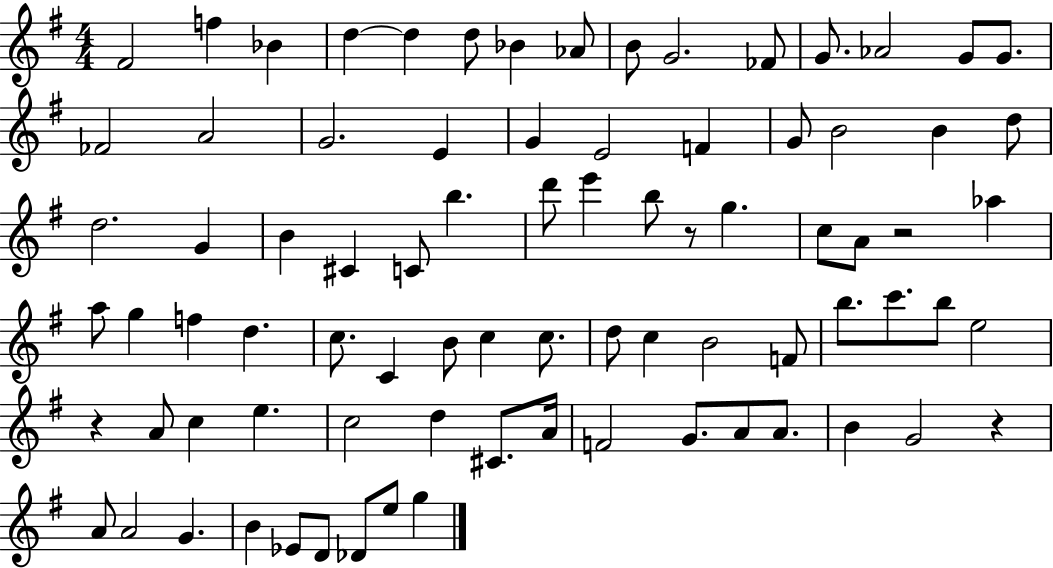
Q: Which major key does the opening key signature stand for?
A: G major